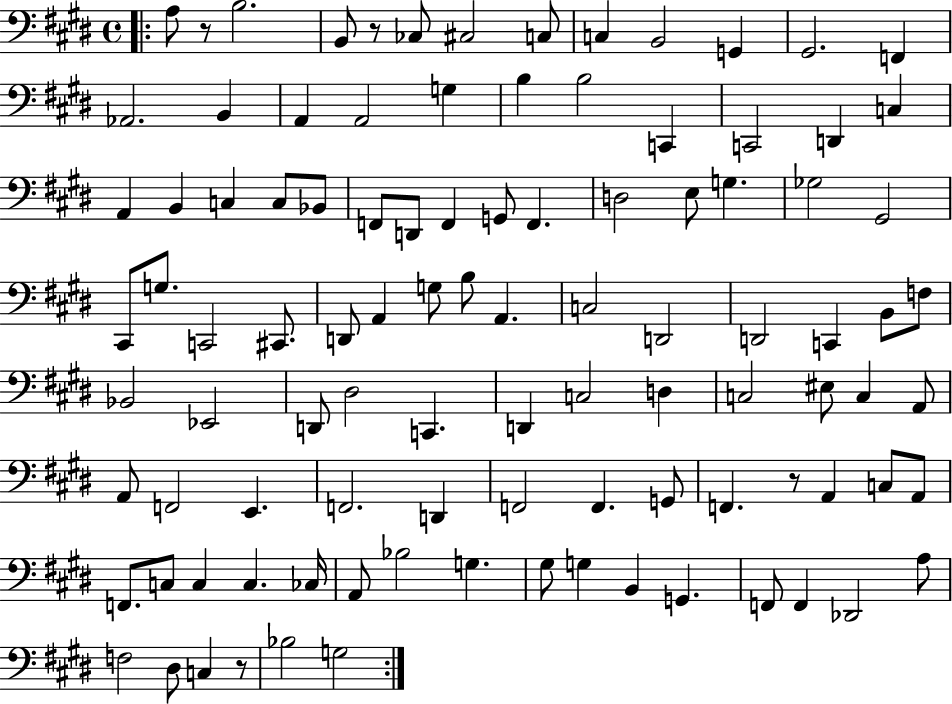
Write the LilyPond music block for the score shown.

{
  \clef bass
  \time 4/4
  \defaultTimeSignature
  \key e \major
  \repeat volta 2 { \bar ".|:" a8 r8 b2. | b,8 r8 ces8 cis2 c8 | c4 b,2 g,4 | gis,2. f,4 | \break aes,2. b,4 | a,4 a,2 g4 | b4 b2 c,4 | c,2 d,4 c4 | \break a,4 b,4 c4 c8 bes,8 | f,8 d,8 f,4 g,8 f,4. | d2 e8 g4. | ges2 gis,2 | \break cis,8 g8. c,2 cis,8. | d,8 a,4 g8 b8 a,4. | c2 d,2 | d,2 c,4 b,8 f8 | \break bes,2 ees,2 | d,8 dis2 c,4. | d,4 c2 d4 | c2 eis8 c4 a,8 | \break a,8 f,2 e,4. | f,2. d,4 | f,2 f,4. g,8 | f,4. r8 a,4 c8 a,8 | \break f,8. c8 c4 c4. ces16 | a,8 bes2 g4. | gis8 g4 b,4 g,4. | f,8 f,4 des,2 a8 | \break f2 dis8 c4 r8 | bes2 g2 | }
}